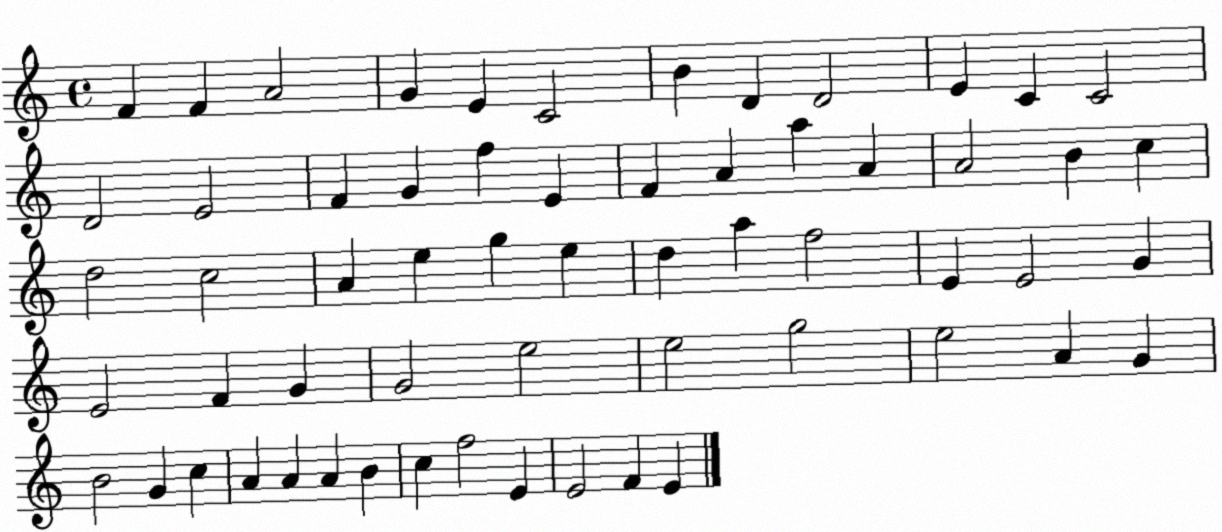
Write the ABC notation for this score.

X:1
T:
M:C
L:1/8
K:C
F2 F2 A4 | G2 E2 C4 | B2 D2 D4 | E2 C2 C4 |
D4 E4 | F2 G2 f2 E2 | F2 A2 a2 A2 | A4 B2 c2 |
d4 c4 | A2 e2 g2 e2 | d2 a2 f4 | E2 E4 G2 |
E4 F2 G2 | G4 e4 | e4 g4 | e4 A2 G2 |
B4 G2 c2 | A2 A2 A2 B2 | c2 f4 E2 | E4 F2 E2 |]